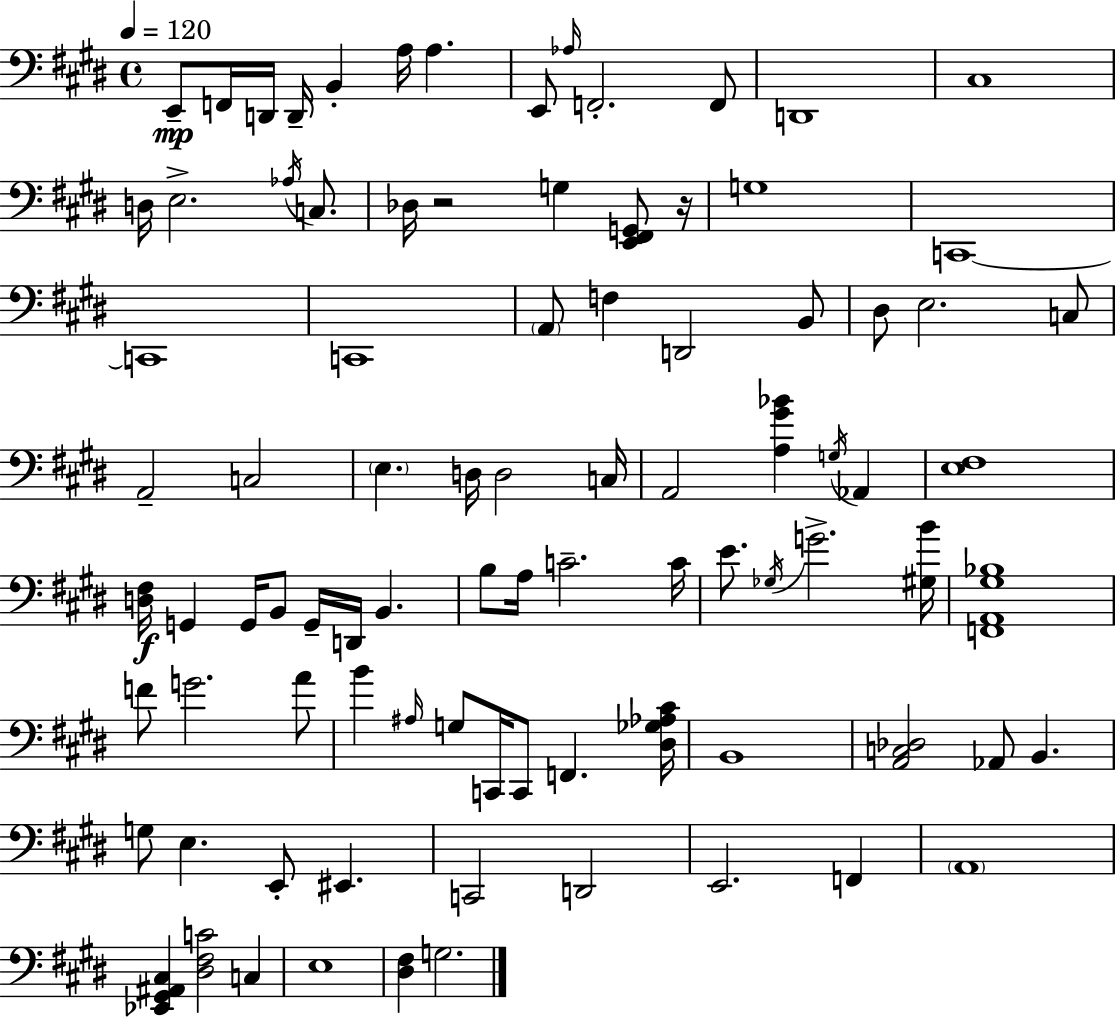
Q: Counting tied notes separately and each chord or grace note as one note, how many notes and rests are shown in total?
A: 89